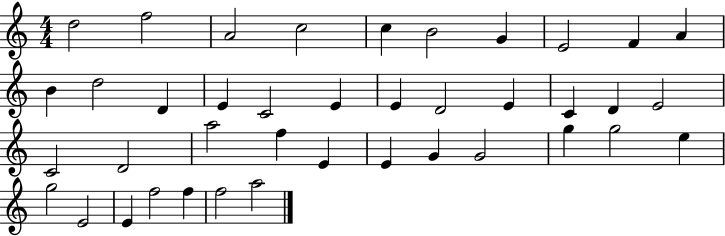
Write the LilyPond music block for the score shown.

{
  \clef treble
  \numericTimeSignature
  \time 4/4
  \key c \major
  d''2 f''2 | a'2 c''2 | c''4 b'2 g'4 | e'2 f'4 a'4 | \break b'4 d''2 d'4 | e'4 c'2 e'4 | e'4 d'2 e'4 | c'4 d'4 e'2 | \break c'2 d'2 | a''2 f''4 e'4 | e'4 g'4 g'2 | g''4 g''2 e''4 | \break g''2 e'2 | e'4 f''2 f''4 | f''2 a''2 | \bar "|."
}